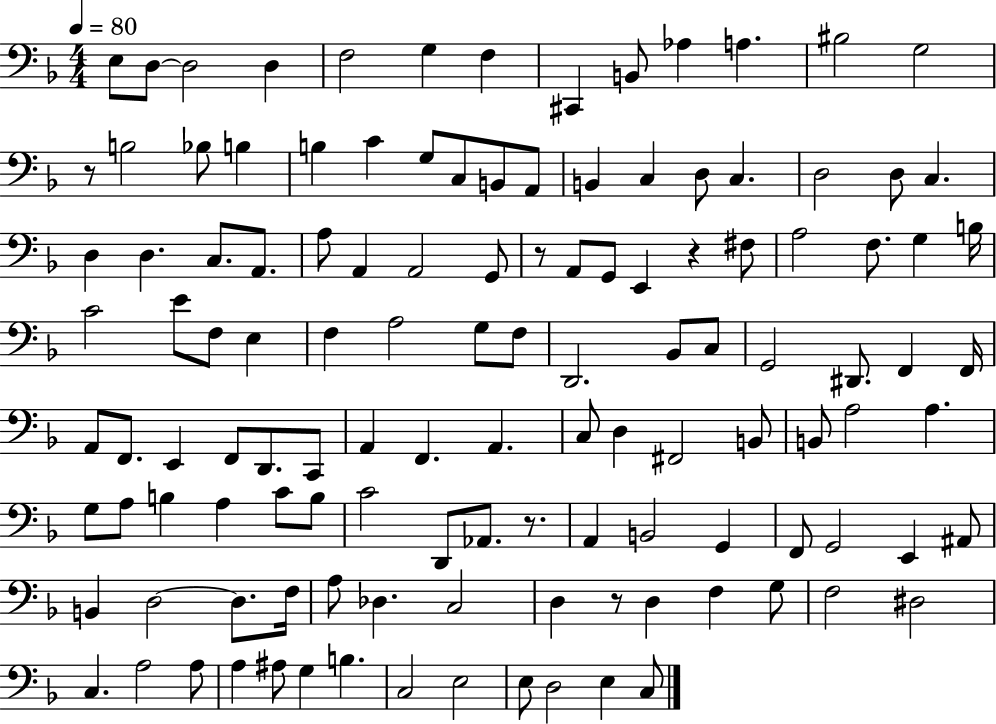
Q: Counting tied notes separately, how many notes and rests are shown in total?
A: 123